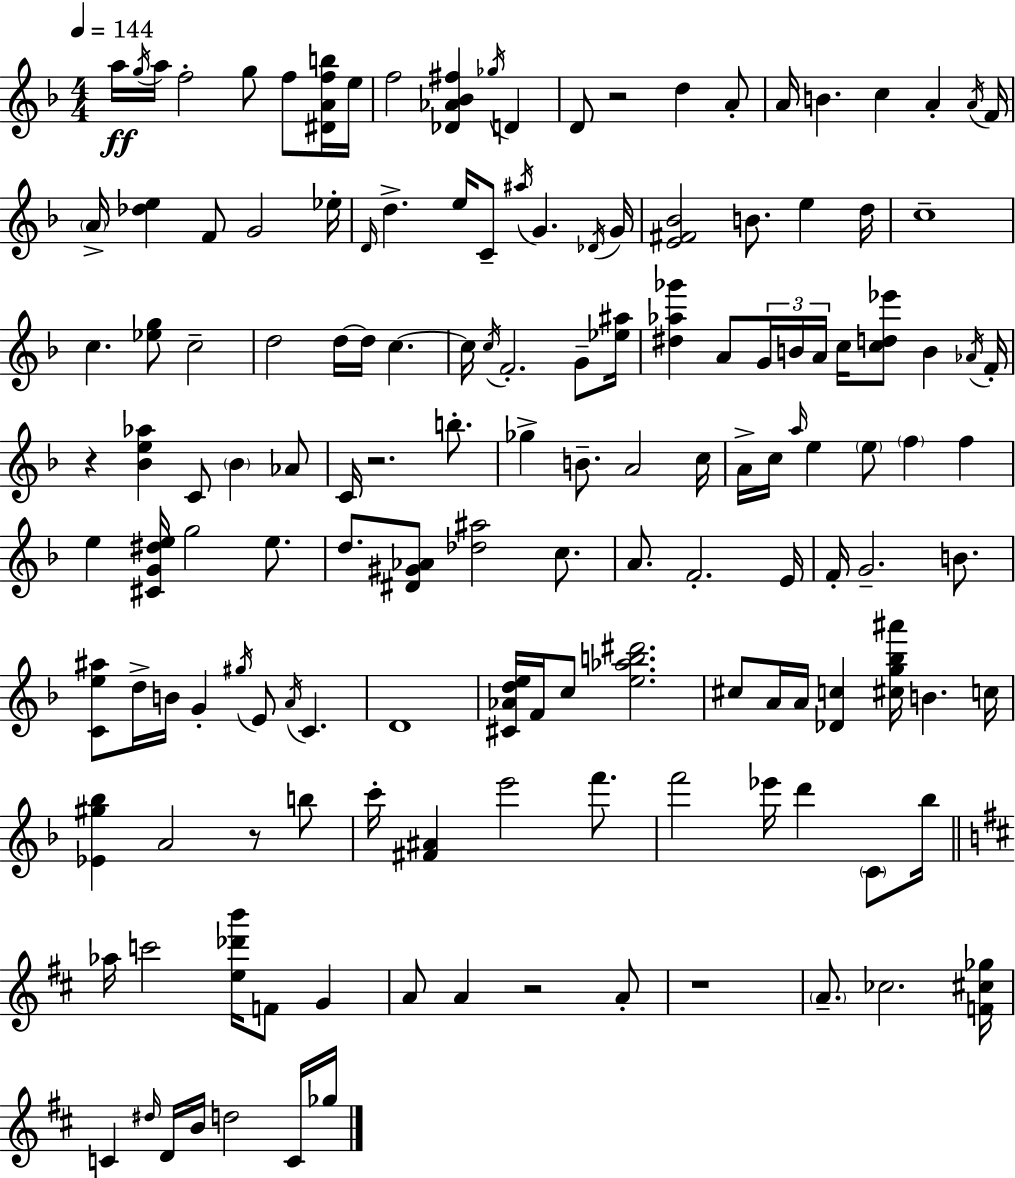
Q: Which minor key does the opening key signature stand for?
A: D minor